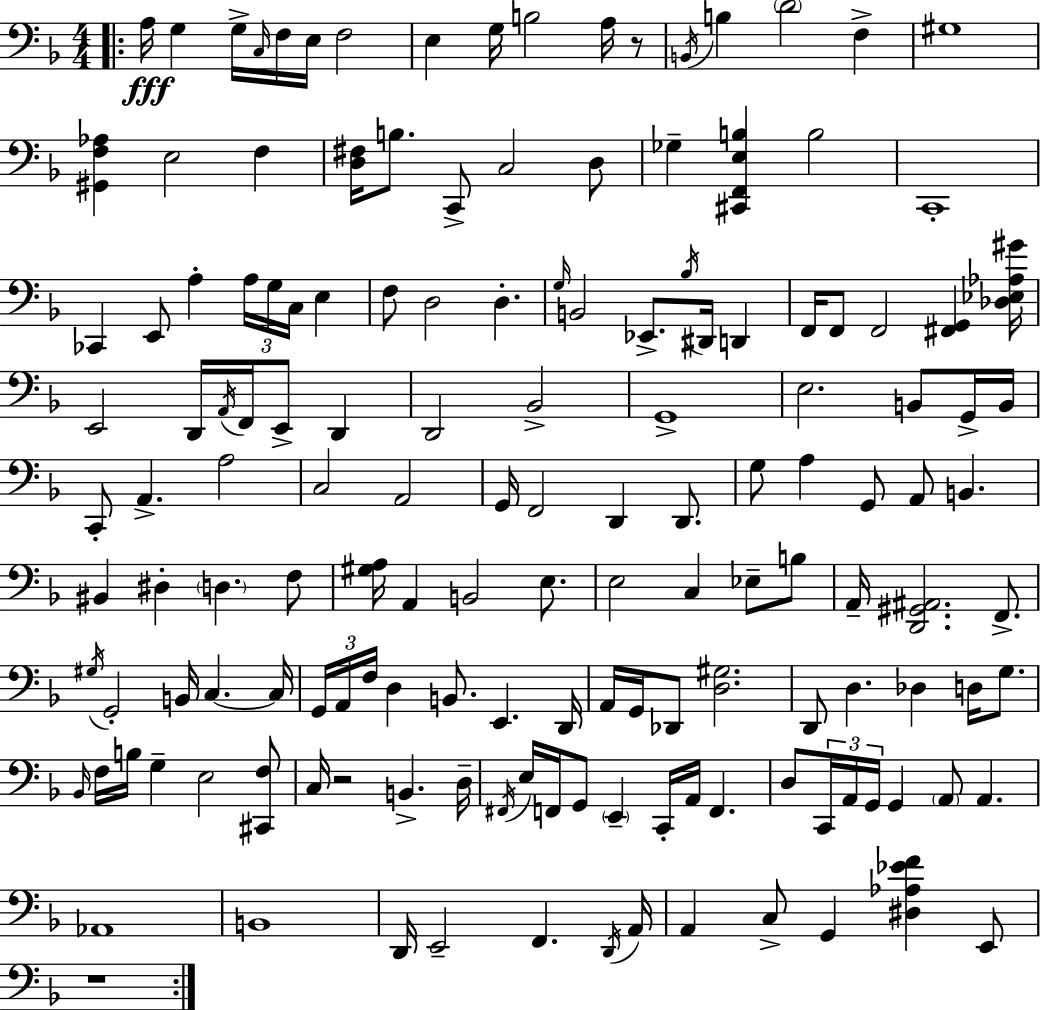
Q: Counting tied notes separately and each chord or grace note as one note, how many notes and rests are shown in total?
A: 151